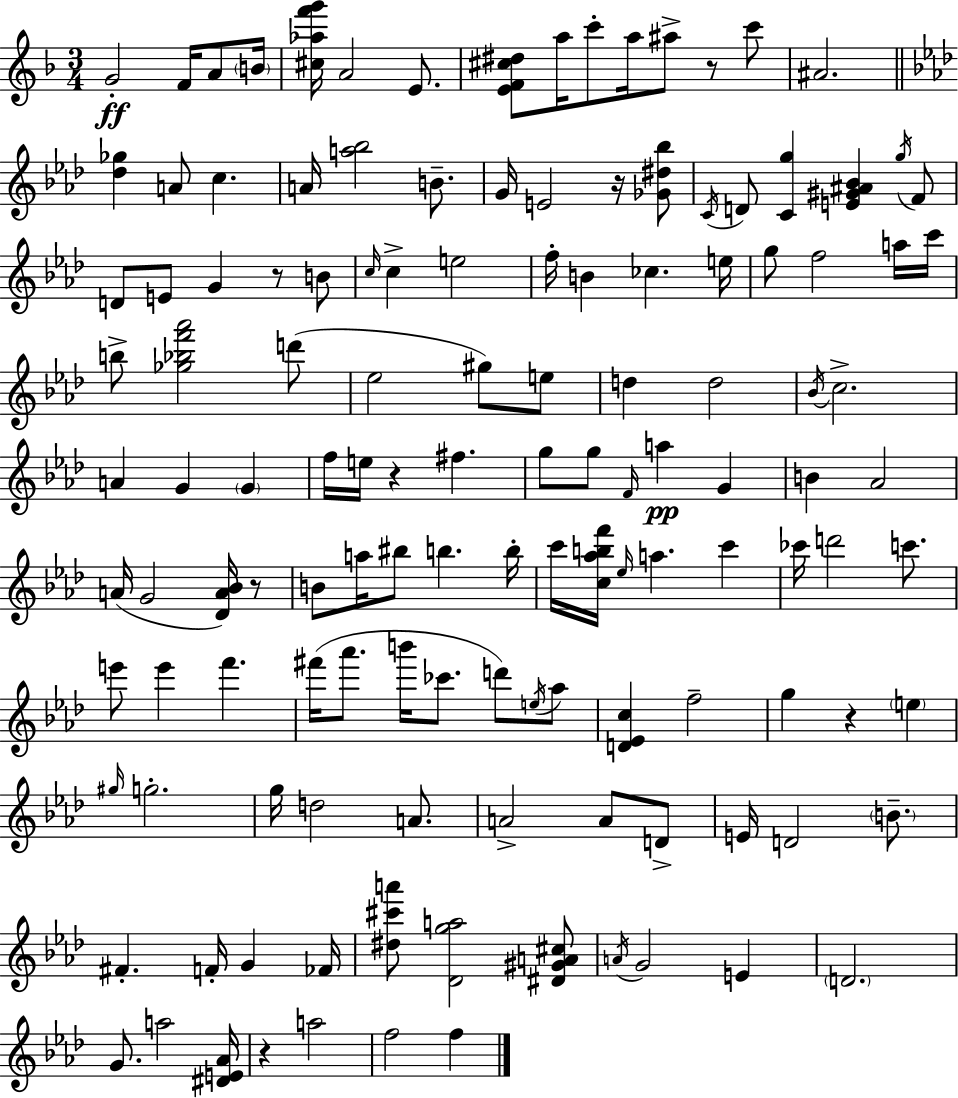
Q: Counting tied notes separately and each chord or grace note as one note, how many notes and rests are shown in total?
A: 132